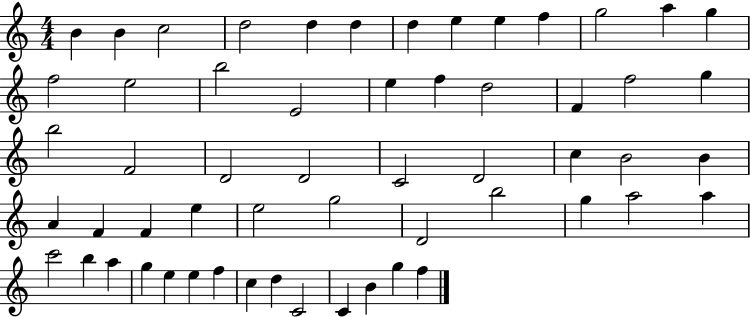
{
  \clef treble
  \numericTimeSignature
  \time 4/4
  \key c \major
  b'4 b'4 c''2 | d''2 d''4 d''4 | d''4 e''4 e''4 f''4 | g''2 a''4 g''4 | \break f''2 e''2 | b''2 e'2 | e''4 f''4 d''2 | f'4 f''2 g''4 | \break b''2 f'2 | d'2 d'2 | c'2 d'2 | c''4 b'2 b'4 | \break a'4 f'4 f'4 e''4 | e''2 g''2 | d'2 b''2 | g''4 a''2 a''4 | \break c'''2 b''4 a''4 | g''4 e''4 e''4 f''4 | c''4 d''4 c'2 | c'4 b'4 g''4 f''4 | \break \bar "|."
}